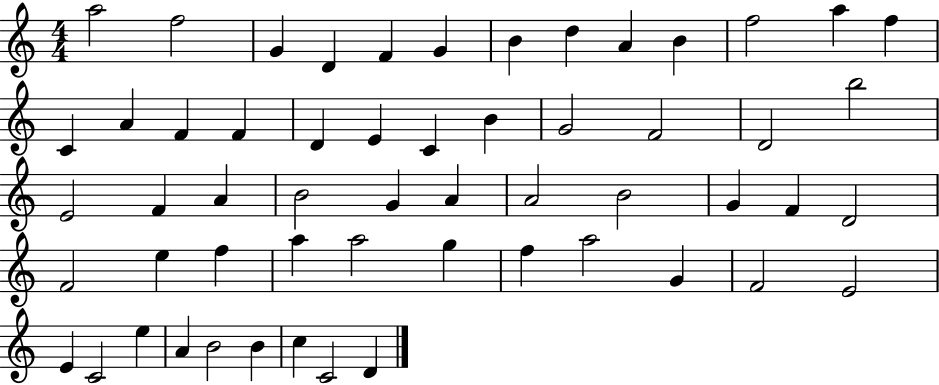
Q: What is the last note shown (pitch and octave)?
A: D4